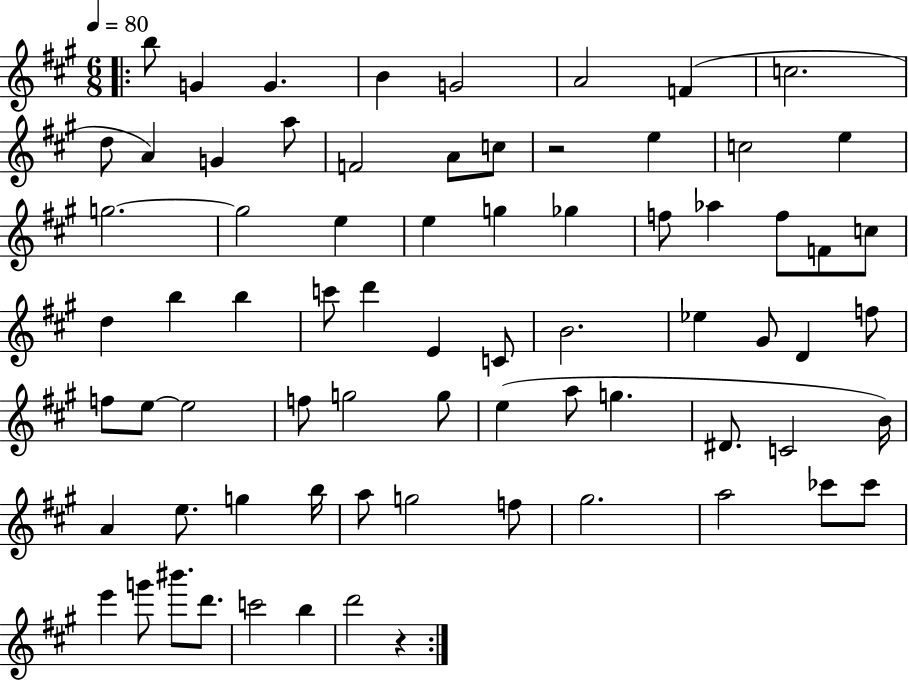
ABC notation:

X:1
T:
M:6/8
L:1/8
Q:1/4=80
K:A
|: b =G2 =G3 | B2 =G4 | A4 (=F2 | =c6 |
d A2) =G2 a | =F4 A =c | z4 e2 | =c4 e2 |
=g6- | =g4 e2 | e2 =g2 _g2 | =f _a2 =f =F =c |
d2 b2 b2 | =c' d'2 E2 =C | B6 | _e2 G D2 =f |
=f e- e4 | =f =g4 =g | (e2 a =g3 | ^D3/2 =C4 B/2) |
A2 e3/2 =g2 b/2 | a =g4 =f | g6 | a4 _c' _c' |
e'2 =g' ^b'3/2 d'3/2 | =c'4 b2 | d'4 z2 :|